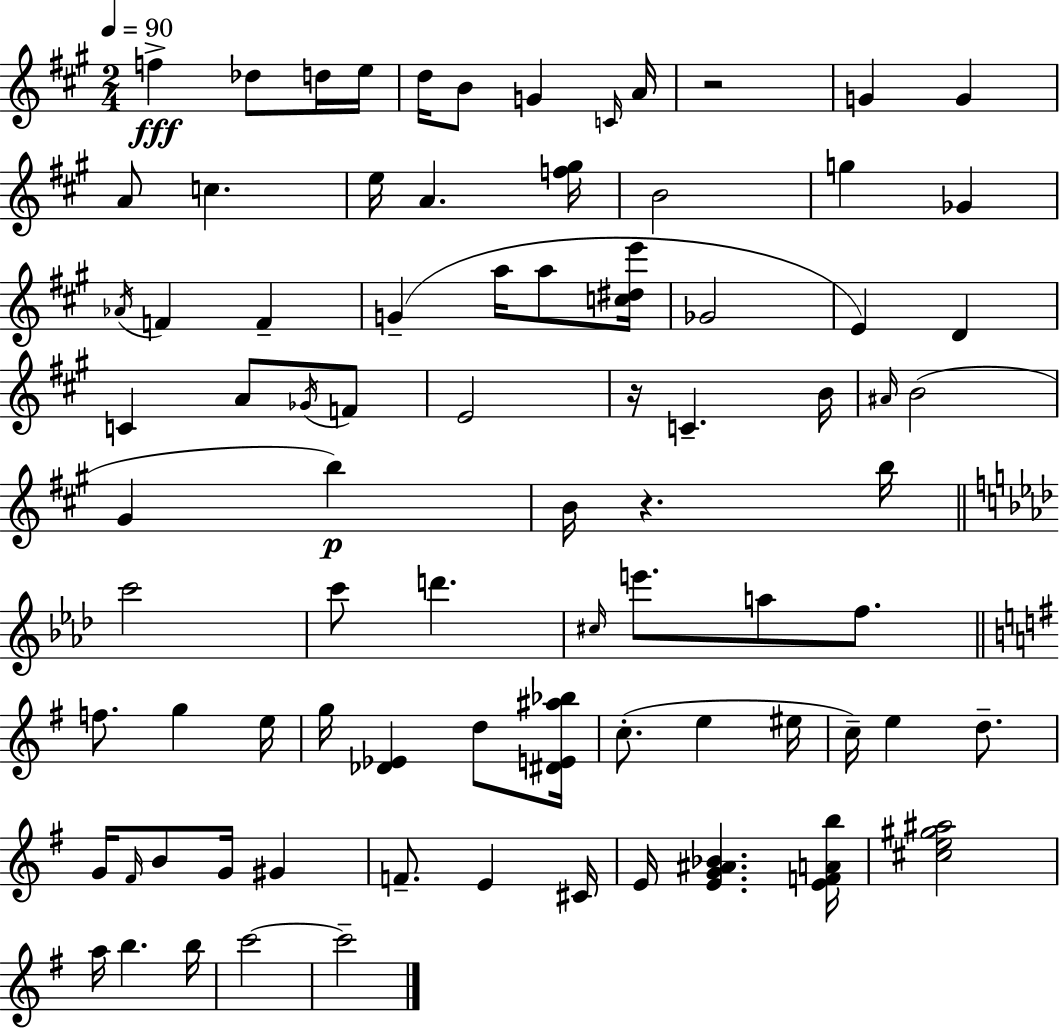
{
  \clef treble
  \numericTimeSignature
  \time 2/4
  \key a \major
  \tempo 4 = 90
  f''4->\fff des''8 d''16 e''16 | d''16 b'8 g'4 \grace { c'16 } a'16 | r2 | g'4 g'4 | \break a'8 c''4. | e''16 a'4. <f'' gis''>16 | b'2 | g''4 ges'4 | \break \acciaccatura { aes'16 } f'4 f'4-- | g'4--( a''16 a''8 <c'' dis'' e'''>16 | ges'2 | e'4) d'4 | \break c'4 a'8 \acciaccatura { ges'16 } f'8 | e'2 | r16 c'4.-- b'16 | \grace { ais'16 }( b'2 | \break gis'4 b''4\p) | b'16 r4. b''16 | \bar "||" \break \key f \minor c'''2 | c'''8 d'''4. | \grace { cis''16 } e'''8. a''8 f''8. | \bar "||" \break \key g \major f''8. g''4 e''16 | g''16 <des' ees'>4 d''8 <dis' e' ais'' bes''>16 | c''8.-.( e''4 eis''16 | c''16--) e''4 d''8.-- | \break g'16 \grace { fis'16 } b'8 g'16 gis'4 | f'8.-- e'4 cis'16 | e'16 <e' g' ais' bes'>4. <e' f' a' b''>16 | <cis'' e'' gis'' ais''>2 | \break a''16 b''4. b''16 | c'''2~ | c'''2-- | \bar "|."
}